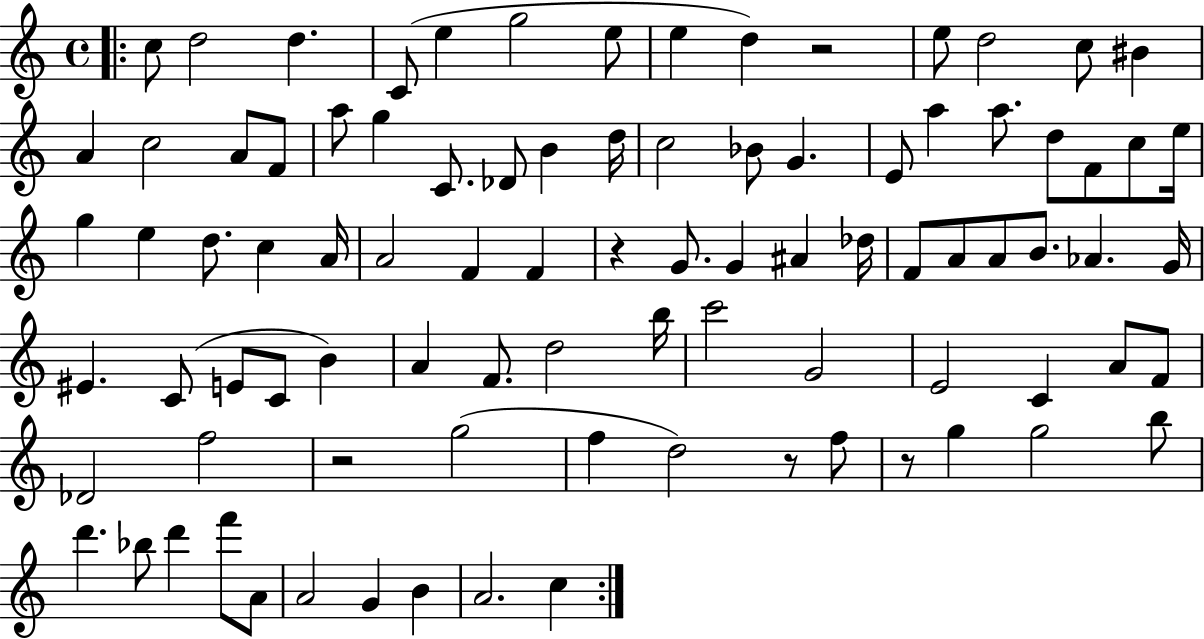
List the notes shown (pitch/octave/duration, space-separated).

C5/e D5/h D5/q. C4/e E5/q G5/h E5/e E5/q D5/q R/h E5/e D5/h C5/e B#4/q A4/q C5/h A4/e F4/e A5/e G5/q C4/e. Db4/e B4/q D5/s C5/h Bb4/e G4/q. E4/e A5/q A5/e. D5/e F4/e C5/e E5/s G5/q E5/q D5/e. C5/q A4/s A4/h F4/q F4/q R/q G4/e. G4/q A#4/q Db5/s F4/e A4/e A4/e B4/e. Ab4/q. G4/s E#4/q. C4/e E4/e C4/e B4/q A4/q F4/e. D5/h B5/s C6/h G4/h E4/h C4/q A4/e F4/e Db4/h F5/h R/h G5/h F5/q D5/h R/e F5/e R/e G5/q G5/h B5/e D6/q. Bb5/e D6/q F6/e A4/e A4/h G4/q B4/q A4/h. C5/q